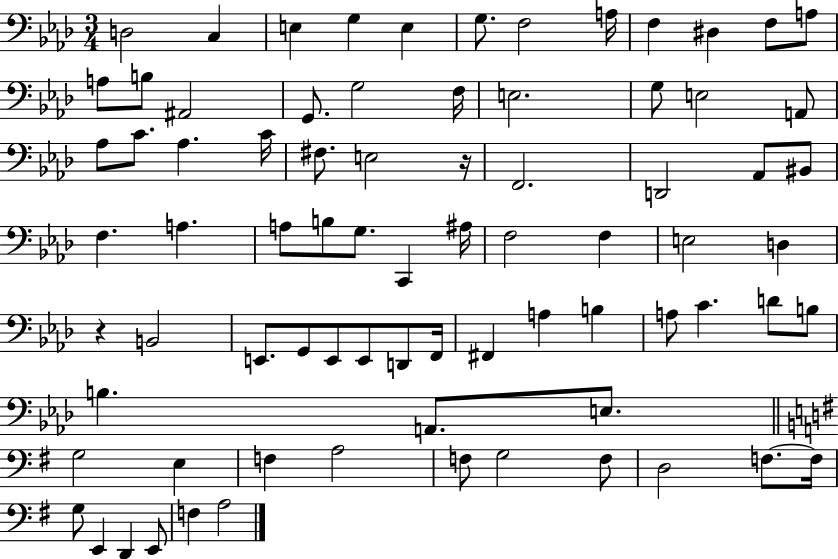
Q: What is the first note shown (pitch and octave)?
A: D3